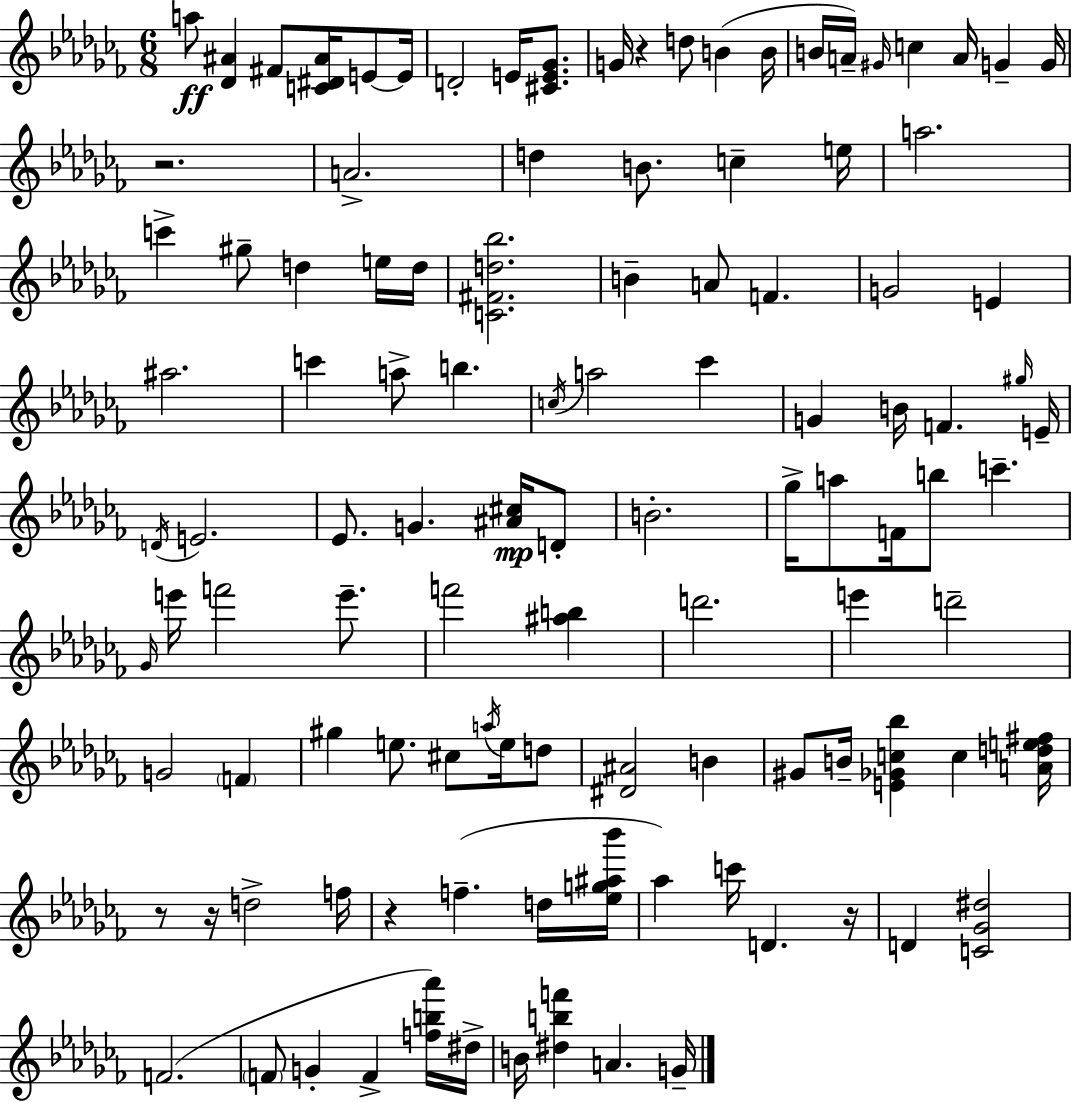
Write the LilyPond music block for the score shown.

{
  \clef treble
  \numericTimeSignature
  \time 6/8
  \key aes \minor
  a''8\ff <des' ais'>4 fis'8 <c' dis' ais'>16 e'8~ e'16 | d'2-. e'16 <cis' e' ges'>8. | g'16 r4 d''8 b'4( b'16 | b'16 a'16--) \grace { gis'16 } c''4 a'16 g'4-- g'16 | \break r2. | a'2.-> | d''4 b'8. c''4-- e''16 | a''2. | \break c'''4-> gis''8-- d''4 e''16 d''16 | <c' fis' d'' bes''>2. | b'4-- a'8 f'4. | g'2 e'4 | \break ais''2. | c'''4 a''8-> b''4. | \acciaccatura { c''16 } a''2 ces'''4 | g'4 b'16 f'4. \grace { gis''16 } e'16-- | \break \acciaccatura { d'16 } e'2. | ees'8. g'4. <ais' cis''>16\mp d'8-. | b'2.-. | ges''16-> a''8 f'16 b''8 c'''4.-- | \break \grace { ges'16 } e'''16 f'''2 e'''8.-- | f'''2 <ais'' b''>4 | d'''2. | e'''4 d'''2-- | \break g'2 \parenthesize f'4 | gis''4 e''8. cis''8 \acciaccatura { a''16 } e''16 d''8 | <dis' ais'>2 b'4 | gis'8 b'16-- <e' ges' c'' bes''>4 c''4 <a' d'' e'' fis''>16 | \break r8 r16 d''2-> f''16 | r4 f''4.--( d''16 <ees'' g'' ais'' bes'''>16 | aes''4) c'''16 d'4. r16 | d'4 <c' ges' dis''>2 | \break f'2.( | \parenthesize f'8 g'4-. f'4-> <f'' b'' aes'''>16) dis''16-> | b'16 <dis'' b'' f'''>4 a'4. g'16-- | \bar "|."
}